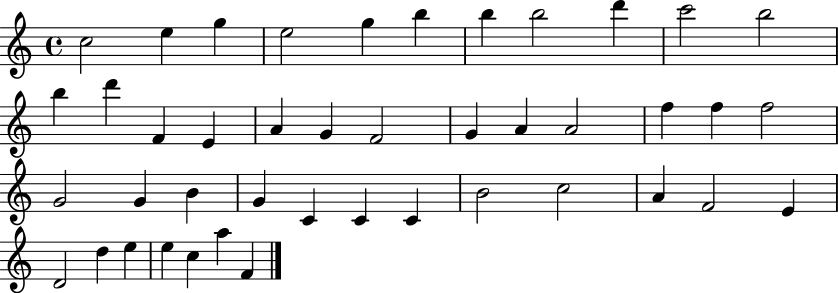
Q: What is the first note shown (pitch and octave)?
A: C5